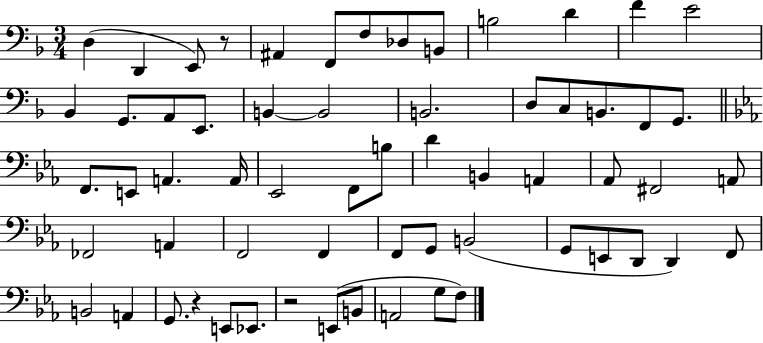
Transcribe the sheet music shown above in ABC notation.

X:1
T:
M:3/4
L:1/8
K:F clef=bass
(D,2 D,,2 E,,) z | ^A,,2 F,, F, _D, =B,, | =B,4 D2 | F2 E4 |
B,,2 G,,3/2 A,, E,,3/2 | =B,,2- =B,,4 | =B,,6 | D, C, =B,,3/2 F,, G,,3/2 ||
K:Eb clef=bass
F,,3/2 =E,, =A,,3 =A,,/2 | E,,4 F,, =B, | D2 =B,,2 =A,,2 | A,, ^F,,4 =A,, |
_F,,4 =A,,2 | F,,4 F,,2 | F,, G,, (=B,,4 | G,, =E,, D,, D,,2) F,, |
=B,,4 =A,,2 | G,,3/2 z2 =E,, _E,,3/2 | z4 (=E,, =B,, | =A,,4 G, F,) |]